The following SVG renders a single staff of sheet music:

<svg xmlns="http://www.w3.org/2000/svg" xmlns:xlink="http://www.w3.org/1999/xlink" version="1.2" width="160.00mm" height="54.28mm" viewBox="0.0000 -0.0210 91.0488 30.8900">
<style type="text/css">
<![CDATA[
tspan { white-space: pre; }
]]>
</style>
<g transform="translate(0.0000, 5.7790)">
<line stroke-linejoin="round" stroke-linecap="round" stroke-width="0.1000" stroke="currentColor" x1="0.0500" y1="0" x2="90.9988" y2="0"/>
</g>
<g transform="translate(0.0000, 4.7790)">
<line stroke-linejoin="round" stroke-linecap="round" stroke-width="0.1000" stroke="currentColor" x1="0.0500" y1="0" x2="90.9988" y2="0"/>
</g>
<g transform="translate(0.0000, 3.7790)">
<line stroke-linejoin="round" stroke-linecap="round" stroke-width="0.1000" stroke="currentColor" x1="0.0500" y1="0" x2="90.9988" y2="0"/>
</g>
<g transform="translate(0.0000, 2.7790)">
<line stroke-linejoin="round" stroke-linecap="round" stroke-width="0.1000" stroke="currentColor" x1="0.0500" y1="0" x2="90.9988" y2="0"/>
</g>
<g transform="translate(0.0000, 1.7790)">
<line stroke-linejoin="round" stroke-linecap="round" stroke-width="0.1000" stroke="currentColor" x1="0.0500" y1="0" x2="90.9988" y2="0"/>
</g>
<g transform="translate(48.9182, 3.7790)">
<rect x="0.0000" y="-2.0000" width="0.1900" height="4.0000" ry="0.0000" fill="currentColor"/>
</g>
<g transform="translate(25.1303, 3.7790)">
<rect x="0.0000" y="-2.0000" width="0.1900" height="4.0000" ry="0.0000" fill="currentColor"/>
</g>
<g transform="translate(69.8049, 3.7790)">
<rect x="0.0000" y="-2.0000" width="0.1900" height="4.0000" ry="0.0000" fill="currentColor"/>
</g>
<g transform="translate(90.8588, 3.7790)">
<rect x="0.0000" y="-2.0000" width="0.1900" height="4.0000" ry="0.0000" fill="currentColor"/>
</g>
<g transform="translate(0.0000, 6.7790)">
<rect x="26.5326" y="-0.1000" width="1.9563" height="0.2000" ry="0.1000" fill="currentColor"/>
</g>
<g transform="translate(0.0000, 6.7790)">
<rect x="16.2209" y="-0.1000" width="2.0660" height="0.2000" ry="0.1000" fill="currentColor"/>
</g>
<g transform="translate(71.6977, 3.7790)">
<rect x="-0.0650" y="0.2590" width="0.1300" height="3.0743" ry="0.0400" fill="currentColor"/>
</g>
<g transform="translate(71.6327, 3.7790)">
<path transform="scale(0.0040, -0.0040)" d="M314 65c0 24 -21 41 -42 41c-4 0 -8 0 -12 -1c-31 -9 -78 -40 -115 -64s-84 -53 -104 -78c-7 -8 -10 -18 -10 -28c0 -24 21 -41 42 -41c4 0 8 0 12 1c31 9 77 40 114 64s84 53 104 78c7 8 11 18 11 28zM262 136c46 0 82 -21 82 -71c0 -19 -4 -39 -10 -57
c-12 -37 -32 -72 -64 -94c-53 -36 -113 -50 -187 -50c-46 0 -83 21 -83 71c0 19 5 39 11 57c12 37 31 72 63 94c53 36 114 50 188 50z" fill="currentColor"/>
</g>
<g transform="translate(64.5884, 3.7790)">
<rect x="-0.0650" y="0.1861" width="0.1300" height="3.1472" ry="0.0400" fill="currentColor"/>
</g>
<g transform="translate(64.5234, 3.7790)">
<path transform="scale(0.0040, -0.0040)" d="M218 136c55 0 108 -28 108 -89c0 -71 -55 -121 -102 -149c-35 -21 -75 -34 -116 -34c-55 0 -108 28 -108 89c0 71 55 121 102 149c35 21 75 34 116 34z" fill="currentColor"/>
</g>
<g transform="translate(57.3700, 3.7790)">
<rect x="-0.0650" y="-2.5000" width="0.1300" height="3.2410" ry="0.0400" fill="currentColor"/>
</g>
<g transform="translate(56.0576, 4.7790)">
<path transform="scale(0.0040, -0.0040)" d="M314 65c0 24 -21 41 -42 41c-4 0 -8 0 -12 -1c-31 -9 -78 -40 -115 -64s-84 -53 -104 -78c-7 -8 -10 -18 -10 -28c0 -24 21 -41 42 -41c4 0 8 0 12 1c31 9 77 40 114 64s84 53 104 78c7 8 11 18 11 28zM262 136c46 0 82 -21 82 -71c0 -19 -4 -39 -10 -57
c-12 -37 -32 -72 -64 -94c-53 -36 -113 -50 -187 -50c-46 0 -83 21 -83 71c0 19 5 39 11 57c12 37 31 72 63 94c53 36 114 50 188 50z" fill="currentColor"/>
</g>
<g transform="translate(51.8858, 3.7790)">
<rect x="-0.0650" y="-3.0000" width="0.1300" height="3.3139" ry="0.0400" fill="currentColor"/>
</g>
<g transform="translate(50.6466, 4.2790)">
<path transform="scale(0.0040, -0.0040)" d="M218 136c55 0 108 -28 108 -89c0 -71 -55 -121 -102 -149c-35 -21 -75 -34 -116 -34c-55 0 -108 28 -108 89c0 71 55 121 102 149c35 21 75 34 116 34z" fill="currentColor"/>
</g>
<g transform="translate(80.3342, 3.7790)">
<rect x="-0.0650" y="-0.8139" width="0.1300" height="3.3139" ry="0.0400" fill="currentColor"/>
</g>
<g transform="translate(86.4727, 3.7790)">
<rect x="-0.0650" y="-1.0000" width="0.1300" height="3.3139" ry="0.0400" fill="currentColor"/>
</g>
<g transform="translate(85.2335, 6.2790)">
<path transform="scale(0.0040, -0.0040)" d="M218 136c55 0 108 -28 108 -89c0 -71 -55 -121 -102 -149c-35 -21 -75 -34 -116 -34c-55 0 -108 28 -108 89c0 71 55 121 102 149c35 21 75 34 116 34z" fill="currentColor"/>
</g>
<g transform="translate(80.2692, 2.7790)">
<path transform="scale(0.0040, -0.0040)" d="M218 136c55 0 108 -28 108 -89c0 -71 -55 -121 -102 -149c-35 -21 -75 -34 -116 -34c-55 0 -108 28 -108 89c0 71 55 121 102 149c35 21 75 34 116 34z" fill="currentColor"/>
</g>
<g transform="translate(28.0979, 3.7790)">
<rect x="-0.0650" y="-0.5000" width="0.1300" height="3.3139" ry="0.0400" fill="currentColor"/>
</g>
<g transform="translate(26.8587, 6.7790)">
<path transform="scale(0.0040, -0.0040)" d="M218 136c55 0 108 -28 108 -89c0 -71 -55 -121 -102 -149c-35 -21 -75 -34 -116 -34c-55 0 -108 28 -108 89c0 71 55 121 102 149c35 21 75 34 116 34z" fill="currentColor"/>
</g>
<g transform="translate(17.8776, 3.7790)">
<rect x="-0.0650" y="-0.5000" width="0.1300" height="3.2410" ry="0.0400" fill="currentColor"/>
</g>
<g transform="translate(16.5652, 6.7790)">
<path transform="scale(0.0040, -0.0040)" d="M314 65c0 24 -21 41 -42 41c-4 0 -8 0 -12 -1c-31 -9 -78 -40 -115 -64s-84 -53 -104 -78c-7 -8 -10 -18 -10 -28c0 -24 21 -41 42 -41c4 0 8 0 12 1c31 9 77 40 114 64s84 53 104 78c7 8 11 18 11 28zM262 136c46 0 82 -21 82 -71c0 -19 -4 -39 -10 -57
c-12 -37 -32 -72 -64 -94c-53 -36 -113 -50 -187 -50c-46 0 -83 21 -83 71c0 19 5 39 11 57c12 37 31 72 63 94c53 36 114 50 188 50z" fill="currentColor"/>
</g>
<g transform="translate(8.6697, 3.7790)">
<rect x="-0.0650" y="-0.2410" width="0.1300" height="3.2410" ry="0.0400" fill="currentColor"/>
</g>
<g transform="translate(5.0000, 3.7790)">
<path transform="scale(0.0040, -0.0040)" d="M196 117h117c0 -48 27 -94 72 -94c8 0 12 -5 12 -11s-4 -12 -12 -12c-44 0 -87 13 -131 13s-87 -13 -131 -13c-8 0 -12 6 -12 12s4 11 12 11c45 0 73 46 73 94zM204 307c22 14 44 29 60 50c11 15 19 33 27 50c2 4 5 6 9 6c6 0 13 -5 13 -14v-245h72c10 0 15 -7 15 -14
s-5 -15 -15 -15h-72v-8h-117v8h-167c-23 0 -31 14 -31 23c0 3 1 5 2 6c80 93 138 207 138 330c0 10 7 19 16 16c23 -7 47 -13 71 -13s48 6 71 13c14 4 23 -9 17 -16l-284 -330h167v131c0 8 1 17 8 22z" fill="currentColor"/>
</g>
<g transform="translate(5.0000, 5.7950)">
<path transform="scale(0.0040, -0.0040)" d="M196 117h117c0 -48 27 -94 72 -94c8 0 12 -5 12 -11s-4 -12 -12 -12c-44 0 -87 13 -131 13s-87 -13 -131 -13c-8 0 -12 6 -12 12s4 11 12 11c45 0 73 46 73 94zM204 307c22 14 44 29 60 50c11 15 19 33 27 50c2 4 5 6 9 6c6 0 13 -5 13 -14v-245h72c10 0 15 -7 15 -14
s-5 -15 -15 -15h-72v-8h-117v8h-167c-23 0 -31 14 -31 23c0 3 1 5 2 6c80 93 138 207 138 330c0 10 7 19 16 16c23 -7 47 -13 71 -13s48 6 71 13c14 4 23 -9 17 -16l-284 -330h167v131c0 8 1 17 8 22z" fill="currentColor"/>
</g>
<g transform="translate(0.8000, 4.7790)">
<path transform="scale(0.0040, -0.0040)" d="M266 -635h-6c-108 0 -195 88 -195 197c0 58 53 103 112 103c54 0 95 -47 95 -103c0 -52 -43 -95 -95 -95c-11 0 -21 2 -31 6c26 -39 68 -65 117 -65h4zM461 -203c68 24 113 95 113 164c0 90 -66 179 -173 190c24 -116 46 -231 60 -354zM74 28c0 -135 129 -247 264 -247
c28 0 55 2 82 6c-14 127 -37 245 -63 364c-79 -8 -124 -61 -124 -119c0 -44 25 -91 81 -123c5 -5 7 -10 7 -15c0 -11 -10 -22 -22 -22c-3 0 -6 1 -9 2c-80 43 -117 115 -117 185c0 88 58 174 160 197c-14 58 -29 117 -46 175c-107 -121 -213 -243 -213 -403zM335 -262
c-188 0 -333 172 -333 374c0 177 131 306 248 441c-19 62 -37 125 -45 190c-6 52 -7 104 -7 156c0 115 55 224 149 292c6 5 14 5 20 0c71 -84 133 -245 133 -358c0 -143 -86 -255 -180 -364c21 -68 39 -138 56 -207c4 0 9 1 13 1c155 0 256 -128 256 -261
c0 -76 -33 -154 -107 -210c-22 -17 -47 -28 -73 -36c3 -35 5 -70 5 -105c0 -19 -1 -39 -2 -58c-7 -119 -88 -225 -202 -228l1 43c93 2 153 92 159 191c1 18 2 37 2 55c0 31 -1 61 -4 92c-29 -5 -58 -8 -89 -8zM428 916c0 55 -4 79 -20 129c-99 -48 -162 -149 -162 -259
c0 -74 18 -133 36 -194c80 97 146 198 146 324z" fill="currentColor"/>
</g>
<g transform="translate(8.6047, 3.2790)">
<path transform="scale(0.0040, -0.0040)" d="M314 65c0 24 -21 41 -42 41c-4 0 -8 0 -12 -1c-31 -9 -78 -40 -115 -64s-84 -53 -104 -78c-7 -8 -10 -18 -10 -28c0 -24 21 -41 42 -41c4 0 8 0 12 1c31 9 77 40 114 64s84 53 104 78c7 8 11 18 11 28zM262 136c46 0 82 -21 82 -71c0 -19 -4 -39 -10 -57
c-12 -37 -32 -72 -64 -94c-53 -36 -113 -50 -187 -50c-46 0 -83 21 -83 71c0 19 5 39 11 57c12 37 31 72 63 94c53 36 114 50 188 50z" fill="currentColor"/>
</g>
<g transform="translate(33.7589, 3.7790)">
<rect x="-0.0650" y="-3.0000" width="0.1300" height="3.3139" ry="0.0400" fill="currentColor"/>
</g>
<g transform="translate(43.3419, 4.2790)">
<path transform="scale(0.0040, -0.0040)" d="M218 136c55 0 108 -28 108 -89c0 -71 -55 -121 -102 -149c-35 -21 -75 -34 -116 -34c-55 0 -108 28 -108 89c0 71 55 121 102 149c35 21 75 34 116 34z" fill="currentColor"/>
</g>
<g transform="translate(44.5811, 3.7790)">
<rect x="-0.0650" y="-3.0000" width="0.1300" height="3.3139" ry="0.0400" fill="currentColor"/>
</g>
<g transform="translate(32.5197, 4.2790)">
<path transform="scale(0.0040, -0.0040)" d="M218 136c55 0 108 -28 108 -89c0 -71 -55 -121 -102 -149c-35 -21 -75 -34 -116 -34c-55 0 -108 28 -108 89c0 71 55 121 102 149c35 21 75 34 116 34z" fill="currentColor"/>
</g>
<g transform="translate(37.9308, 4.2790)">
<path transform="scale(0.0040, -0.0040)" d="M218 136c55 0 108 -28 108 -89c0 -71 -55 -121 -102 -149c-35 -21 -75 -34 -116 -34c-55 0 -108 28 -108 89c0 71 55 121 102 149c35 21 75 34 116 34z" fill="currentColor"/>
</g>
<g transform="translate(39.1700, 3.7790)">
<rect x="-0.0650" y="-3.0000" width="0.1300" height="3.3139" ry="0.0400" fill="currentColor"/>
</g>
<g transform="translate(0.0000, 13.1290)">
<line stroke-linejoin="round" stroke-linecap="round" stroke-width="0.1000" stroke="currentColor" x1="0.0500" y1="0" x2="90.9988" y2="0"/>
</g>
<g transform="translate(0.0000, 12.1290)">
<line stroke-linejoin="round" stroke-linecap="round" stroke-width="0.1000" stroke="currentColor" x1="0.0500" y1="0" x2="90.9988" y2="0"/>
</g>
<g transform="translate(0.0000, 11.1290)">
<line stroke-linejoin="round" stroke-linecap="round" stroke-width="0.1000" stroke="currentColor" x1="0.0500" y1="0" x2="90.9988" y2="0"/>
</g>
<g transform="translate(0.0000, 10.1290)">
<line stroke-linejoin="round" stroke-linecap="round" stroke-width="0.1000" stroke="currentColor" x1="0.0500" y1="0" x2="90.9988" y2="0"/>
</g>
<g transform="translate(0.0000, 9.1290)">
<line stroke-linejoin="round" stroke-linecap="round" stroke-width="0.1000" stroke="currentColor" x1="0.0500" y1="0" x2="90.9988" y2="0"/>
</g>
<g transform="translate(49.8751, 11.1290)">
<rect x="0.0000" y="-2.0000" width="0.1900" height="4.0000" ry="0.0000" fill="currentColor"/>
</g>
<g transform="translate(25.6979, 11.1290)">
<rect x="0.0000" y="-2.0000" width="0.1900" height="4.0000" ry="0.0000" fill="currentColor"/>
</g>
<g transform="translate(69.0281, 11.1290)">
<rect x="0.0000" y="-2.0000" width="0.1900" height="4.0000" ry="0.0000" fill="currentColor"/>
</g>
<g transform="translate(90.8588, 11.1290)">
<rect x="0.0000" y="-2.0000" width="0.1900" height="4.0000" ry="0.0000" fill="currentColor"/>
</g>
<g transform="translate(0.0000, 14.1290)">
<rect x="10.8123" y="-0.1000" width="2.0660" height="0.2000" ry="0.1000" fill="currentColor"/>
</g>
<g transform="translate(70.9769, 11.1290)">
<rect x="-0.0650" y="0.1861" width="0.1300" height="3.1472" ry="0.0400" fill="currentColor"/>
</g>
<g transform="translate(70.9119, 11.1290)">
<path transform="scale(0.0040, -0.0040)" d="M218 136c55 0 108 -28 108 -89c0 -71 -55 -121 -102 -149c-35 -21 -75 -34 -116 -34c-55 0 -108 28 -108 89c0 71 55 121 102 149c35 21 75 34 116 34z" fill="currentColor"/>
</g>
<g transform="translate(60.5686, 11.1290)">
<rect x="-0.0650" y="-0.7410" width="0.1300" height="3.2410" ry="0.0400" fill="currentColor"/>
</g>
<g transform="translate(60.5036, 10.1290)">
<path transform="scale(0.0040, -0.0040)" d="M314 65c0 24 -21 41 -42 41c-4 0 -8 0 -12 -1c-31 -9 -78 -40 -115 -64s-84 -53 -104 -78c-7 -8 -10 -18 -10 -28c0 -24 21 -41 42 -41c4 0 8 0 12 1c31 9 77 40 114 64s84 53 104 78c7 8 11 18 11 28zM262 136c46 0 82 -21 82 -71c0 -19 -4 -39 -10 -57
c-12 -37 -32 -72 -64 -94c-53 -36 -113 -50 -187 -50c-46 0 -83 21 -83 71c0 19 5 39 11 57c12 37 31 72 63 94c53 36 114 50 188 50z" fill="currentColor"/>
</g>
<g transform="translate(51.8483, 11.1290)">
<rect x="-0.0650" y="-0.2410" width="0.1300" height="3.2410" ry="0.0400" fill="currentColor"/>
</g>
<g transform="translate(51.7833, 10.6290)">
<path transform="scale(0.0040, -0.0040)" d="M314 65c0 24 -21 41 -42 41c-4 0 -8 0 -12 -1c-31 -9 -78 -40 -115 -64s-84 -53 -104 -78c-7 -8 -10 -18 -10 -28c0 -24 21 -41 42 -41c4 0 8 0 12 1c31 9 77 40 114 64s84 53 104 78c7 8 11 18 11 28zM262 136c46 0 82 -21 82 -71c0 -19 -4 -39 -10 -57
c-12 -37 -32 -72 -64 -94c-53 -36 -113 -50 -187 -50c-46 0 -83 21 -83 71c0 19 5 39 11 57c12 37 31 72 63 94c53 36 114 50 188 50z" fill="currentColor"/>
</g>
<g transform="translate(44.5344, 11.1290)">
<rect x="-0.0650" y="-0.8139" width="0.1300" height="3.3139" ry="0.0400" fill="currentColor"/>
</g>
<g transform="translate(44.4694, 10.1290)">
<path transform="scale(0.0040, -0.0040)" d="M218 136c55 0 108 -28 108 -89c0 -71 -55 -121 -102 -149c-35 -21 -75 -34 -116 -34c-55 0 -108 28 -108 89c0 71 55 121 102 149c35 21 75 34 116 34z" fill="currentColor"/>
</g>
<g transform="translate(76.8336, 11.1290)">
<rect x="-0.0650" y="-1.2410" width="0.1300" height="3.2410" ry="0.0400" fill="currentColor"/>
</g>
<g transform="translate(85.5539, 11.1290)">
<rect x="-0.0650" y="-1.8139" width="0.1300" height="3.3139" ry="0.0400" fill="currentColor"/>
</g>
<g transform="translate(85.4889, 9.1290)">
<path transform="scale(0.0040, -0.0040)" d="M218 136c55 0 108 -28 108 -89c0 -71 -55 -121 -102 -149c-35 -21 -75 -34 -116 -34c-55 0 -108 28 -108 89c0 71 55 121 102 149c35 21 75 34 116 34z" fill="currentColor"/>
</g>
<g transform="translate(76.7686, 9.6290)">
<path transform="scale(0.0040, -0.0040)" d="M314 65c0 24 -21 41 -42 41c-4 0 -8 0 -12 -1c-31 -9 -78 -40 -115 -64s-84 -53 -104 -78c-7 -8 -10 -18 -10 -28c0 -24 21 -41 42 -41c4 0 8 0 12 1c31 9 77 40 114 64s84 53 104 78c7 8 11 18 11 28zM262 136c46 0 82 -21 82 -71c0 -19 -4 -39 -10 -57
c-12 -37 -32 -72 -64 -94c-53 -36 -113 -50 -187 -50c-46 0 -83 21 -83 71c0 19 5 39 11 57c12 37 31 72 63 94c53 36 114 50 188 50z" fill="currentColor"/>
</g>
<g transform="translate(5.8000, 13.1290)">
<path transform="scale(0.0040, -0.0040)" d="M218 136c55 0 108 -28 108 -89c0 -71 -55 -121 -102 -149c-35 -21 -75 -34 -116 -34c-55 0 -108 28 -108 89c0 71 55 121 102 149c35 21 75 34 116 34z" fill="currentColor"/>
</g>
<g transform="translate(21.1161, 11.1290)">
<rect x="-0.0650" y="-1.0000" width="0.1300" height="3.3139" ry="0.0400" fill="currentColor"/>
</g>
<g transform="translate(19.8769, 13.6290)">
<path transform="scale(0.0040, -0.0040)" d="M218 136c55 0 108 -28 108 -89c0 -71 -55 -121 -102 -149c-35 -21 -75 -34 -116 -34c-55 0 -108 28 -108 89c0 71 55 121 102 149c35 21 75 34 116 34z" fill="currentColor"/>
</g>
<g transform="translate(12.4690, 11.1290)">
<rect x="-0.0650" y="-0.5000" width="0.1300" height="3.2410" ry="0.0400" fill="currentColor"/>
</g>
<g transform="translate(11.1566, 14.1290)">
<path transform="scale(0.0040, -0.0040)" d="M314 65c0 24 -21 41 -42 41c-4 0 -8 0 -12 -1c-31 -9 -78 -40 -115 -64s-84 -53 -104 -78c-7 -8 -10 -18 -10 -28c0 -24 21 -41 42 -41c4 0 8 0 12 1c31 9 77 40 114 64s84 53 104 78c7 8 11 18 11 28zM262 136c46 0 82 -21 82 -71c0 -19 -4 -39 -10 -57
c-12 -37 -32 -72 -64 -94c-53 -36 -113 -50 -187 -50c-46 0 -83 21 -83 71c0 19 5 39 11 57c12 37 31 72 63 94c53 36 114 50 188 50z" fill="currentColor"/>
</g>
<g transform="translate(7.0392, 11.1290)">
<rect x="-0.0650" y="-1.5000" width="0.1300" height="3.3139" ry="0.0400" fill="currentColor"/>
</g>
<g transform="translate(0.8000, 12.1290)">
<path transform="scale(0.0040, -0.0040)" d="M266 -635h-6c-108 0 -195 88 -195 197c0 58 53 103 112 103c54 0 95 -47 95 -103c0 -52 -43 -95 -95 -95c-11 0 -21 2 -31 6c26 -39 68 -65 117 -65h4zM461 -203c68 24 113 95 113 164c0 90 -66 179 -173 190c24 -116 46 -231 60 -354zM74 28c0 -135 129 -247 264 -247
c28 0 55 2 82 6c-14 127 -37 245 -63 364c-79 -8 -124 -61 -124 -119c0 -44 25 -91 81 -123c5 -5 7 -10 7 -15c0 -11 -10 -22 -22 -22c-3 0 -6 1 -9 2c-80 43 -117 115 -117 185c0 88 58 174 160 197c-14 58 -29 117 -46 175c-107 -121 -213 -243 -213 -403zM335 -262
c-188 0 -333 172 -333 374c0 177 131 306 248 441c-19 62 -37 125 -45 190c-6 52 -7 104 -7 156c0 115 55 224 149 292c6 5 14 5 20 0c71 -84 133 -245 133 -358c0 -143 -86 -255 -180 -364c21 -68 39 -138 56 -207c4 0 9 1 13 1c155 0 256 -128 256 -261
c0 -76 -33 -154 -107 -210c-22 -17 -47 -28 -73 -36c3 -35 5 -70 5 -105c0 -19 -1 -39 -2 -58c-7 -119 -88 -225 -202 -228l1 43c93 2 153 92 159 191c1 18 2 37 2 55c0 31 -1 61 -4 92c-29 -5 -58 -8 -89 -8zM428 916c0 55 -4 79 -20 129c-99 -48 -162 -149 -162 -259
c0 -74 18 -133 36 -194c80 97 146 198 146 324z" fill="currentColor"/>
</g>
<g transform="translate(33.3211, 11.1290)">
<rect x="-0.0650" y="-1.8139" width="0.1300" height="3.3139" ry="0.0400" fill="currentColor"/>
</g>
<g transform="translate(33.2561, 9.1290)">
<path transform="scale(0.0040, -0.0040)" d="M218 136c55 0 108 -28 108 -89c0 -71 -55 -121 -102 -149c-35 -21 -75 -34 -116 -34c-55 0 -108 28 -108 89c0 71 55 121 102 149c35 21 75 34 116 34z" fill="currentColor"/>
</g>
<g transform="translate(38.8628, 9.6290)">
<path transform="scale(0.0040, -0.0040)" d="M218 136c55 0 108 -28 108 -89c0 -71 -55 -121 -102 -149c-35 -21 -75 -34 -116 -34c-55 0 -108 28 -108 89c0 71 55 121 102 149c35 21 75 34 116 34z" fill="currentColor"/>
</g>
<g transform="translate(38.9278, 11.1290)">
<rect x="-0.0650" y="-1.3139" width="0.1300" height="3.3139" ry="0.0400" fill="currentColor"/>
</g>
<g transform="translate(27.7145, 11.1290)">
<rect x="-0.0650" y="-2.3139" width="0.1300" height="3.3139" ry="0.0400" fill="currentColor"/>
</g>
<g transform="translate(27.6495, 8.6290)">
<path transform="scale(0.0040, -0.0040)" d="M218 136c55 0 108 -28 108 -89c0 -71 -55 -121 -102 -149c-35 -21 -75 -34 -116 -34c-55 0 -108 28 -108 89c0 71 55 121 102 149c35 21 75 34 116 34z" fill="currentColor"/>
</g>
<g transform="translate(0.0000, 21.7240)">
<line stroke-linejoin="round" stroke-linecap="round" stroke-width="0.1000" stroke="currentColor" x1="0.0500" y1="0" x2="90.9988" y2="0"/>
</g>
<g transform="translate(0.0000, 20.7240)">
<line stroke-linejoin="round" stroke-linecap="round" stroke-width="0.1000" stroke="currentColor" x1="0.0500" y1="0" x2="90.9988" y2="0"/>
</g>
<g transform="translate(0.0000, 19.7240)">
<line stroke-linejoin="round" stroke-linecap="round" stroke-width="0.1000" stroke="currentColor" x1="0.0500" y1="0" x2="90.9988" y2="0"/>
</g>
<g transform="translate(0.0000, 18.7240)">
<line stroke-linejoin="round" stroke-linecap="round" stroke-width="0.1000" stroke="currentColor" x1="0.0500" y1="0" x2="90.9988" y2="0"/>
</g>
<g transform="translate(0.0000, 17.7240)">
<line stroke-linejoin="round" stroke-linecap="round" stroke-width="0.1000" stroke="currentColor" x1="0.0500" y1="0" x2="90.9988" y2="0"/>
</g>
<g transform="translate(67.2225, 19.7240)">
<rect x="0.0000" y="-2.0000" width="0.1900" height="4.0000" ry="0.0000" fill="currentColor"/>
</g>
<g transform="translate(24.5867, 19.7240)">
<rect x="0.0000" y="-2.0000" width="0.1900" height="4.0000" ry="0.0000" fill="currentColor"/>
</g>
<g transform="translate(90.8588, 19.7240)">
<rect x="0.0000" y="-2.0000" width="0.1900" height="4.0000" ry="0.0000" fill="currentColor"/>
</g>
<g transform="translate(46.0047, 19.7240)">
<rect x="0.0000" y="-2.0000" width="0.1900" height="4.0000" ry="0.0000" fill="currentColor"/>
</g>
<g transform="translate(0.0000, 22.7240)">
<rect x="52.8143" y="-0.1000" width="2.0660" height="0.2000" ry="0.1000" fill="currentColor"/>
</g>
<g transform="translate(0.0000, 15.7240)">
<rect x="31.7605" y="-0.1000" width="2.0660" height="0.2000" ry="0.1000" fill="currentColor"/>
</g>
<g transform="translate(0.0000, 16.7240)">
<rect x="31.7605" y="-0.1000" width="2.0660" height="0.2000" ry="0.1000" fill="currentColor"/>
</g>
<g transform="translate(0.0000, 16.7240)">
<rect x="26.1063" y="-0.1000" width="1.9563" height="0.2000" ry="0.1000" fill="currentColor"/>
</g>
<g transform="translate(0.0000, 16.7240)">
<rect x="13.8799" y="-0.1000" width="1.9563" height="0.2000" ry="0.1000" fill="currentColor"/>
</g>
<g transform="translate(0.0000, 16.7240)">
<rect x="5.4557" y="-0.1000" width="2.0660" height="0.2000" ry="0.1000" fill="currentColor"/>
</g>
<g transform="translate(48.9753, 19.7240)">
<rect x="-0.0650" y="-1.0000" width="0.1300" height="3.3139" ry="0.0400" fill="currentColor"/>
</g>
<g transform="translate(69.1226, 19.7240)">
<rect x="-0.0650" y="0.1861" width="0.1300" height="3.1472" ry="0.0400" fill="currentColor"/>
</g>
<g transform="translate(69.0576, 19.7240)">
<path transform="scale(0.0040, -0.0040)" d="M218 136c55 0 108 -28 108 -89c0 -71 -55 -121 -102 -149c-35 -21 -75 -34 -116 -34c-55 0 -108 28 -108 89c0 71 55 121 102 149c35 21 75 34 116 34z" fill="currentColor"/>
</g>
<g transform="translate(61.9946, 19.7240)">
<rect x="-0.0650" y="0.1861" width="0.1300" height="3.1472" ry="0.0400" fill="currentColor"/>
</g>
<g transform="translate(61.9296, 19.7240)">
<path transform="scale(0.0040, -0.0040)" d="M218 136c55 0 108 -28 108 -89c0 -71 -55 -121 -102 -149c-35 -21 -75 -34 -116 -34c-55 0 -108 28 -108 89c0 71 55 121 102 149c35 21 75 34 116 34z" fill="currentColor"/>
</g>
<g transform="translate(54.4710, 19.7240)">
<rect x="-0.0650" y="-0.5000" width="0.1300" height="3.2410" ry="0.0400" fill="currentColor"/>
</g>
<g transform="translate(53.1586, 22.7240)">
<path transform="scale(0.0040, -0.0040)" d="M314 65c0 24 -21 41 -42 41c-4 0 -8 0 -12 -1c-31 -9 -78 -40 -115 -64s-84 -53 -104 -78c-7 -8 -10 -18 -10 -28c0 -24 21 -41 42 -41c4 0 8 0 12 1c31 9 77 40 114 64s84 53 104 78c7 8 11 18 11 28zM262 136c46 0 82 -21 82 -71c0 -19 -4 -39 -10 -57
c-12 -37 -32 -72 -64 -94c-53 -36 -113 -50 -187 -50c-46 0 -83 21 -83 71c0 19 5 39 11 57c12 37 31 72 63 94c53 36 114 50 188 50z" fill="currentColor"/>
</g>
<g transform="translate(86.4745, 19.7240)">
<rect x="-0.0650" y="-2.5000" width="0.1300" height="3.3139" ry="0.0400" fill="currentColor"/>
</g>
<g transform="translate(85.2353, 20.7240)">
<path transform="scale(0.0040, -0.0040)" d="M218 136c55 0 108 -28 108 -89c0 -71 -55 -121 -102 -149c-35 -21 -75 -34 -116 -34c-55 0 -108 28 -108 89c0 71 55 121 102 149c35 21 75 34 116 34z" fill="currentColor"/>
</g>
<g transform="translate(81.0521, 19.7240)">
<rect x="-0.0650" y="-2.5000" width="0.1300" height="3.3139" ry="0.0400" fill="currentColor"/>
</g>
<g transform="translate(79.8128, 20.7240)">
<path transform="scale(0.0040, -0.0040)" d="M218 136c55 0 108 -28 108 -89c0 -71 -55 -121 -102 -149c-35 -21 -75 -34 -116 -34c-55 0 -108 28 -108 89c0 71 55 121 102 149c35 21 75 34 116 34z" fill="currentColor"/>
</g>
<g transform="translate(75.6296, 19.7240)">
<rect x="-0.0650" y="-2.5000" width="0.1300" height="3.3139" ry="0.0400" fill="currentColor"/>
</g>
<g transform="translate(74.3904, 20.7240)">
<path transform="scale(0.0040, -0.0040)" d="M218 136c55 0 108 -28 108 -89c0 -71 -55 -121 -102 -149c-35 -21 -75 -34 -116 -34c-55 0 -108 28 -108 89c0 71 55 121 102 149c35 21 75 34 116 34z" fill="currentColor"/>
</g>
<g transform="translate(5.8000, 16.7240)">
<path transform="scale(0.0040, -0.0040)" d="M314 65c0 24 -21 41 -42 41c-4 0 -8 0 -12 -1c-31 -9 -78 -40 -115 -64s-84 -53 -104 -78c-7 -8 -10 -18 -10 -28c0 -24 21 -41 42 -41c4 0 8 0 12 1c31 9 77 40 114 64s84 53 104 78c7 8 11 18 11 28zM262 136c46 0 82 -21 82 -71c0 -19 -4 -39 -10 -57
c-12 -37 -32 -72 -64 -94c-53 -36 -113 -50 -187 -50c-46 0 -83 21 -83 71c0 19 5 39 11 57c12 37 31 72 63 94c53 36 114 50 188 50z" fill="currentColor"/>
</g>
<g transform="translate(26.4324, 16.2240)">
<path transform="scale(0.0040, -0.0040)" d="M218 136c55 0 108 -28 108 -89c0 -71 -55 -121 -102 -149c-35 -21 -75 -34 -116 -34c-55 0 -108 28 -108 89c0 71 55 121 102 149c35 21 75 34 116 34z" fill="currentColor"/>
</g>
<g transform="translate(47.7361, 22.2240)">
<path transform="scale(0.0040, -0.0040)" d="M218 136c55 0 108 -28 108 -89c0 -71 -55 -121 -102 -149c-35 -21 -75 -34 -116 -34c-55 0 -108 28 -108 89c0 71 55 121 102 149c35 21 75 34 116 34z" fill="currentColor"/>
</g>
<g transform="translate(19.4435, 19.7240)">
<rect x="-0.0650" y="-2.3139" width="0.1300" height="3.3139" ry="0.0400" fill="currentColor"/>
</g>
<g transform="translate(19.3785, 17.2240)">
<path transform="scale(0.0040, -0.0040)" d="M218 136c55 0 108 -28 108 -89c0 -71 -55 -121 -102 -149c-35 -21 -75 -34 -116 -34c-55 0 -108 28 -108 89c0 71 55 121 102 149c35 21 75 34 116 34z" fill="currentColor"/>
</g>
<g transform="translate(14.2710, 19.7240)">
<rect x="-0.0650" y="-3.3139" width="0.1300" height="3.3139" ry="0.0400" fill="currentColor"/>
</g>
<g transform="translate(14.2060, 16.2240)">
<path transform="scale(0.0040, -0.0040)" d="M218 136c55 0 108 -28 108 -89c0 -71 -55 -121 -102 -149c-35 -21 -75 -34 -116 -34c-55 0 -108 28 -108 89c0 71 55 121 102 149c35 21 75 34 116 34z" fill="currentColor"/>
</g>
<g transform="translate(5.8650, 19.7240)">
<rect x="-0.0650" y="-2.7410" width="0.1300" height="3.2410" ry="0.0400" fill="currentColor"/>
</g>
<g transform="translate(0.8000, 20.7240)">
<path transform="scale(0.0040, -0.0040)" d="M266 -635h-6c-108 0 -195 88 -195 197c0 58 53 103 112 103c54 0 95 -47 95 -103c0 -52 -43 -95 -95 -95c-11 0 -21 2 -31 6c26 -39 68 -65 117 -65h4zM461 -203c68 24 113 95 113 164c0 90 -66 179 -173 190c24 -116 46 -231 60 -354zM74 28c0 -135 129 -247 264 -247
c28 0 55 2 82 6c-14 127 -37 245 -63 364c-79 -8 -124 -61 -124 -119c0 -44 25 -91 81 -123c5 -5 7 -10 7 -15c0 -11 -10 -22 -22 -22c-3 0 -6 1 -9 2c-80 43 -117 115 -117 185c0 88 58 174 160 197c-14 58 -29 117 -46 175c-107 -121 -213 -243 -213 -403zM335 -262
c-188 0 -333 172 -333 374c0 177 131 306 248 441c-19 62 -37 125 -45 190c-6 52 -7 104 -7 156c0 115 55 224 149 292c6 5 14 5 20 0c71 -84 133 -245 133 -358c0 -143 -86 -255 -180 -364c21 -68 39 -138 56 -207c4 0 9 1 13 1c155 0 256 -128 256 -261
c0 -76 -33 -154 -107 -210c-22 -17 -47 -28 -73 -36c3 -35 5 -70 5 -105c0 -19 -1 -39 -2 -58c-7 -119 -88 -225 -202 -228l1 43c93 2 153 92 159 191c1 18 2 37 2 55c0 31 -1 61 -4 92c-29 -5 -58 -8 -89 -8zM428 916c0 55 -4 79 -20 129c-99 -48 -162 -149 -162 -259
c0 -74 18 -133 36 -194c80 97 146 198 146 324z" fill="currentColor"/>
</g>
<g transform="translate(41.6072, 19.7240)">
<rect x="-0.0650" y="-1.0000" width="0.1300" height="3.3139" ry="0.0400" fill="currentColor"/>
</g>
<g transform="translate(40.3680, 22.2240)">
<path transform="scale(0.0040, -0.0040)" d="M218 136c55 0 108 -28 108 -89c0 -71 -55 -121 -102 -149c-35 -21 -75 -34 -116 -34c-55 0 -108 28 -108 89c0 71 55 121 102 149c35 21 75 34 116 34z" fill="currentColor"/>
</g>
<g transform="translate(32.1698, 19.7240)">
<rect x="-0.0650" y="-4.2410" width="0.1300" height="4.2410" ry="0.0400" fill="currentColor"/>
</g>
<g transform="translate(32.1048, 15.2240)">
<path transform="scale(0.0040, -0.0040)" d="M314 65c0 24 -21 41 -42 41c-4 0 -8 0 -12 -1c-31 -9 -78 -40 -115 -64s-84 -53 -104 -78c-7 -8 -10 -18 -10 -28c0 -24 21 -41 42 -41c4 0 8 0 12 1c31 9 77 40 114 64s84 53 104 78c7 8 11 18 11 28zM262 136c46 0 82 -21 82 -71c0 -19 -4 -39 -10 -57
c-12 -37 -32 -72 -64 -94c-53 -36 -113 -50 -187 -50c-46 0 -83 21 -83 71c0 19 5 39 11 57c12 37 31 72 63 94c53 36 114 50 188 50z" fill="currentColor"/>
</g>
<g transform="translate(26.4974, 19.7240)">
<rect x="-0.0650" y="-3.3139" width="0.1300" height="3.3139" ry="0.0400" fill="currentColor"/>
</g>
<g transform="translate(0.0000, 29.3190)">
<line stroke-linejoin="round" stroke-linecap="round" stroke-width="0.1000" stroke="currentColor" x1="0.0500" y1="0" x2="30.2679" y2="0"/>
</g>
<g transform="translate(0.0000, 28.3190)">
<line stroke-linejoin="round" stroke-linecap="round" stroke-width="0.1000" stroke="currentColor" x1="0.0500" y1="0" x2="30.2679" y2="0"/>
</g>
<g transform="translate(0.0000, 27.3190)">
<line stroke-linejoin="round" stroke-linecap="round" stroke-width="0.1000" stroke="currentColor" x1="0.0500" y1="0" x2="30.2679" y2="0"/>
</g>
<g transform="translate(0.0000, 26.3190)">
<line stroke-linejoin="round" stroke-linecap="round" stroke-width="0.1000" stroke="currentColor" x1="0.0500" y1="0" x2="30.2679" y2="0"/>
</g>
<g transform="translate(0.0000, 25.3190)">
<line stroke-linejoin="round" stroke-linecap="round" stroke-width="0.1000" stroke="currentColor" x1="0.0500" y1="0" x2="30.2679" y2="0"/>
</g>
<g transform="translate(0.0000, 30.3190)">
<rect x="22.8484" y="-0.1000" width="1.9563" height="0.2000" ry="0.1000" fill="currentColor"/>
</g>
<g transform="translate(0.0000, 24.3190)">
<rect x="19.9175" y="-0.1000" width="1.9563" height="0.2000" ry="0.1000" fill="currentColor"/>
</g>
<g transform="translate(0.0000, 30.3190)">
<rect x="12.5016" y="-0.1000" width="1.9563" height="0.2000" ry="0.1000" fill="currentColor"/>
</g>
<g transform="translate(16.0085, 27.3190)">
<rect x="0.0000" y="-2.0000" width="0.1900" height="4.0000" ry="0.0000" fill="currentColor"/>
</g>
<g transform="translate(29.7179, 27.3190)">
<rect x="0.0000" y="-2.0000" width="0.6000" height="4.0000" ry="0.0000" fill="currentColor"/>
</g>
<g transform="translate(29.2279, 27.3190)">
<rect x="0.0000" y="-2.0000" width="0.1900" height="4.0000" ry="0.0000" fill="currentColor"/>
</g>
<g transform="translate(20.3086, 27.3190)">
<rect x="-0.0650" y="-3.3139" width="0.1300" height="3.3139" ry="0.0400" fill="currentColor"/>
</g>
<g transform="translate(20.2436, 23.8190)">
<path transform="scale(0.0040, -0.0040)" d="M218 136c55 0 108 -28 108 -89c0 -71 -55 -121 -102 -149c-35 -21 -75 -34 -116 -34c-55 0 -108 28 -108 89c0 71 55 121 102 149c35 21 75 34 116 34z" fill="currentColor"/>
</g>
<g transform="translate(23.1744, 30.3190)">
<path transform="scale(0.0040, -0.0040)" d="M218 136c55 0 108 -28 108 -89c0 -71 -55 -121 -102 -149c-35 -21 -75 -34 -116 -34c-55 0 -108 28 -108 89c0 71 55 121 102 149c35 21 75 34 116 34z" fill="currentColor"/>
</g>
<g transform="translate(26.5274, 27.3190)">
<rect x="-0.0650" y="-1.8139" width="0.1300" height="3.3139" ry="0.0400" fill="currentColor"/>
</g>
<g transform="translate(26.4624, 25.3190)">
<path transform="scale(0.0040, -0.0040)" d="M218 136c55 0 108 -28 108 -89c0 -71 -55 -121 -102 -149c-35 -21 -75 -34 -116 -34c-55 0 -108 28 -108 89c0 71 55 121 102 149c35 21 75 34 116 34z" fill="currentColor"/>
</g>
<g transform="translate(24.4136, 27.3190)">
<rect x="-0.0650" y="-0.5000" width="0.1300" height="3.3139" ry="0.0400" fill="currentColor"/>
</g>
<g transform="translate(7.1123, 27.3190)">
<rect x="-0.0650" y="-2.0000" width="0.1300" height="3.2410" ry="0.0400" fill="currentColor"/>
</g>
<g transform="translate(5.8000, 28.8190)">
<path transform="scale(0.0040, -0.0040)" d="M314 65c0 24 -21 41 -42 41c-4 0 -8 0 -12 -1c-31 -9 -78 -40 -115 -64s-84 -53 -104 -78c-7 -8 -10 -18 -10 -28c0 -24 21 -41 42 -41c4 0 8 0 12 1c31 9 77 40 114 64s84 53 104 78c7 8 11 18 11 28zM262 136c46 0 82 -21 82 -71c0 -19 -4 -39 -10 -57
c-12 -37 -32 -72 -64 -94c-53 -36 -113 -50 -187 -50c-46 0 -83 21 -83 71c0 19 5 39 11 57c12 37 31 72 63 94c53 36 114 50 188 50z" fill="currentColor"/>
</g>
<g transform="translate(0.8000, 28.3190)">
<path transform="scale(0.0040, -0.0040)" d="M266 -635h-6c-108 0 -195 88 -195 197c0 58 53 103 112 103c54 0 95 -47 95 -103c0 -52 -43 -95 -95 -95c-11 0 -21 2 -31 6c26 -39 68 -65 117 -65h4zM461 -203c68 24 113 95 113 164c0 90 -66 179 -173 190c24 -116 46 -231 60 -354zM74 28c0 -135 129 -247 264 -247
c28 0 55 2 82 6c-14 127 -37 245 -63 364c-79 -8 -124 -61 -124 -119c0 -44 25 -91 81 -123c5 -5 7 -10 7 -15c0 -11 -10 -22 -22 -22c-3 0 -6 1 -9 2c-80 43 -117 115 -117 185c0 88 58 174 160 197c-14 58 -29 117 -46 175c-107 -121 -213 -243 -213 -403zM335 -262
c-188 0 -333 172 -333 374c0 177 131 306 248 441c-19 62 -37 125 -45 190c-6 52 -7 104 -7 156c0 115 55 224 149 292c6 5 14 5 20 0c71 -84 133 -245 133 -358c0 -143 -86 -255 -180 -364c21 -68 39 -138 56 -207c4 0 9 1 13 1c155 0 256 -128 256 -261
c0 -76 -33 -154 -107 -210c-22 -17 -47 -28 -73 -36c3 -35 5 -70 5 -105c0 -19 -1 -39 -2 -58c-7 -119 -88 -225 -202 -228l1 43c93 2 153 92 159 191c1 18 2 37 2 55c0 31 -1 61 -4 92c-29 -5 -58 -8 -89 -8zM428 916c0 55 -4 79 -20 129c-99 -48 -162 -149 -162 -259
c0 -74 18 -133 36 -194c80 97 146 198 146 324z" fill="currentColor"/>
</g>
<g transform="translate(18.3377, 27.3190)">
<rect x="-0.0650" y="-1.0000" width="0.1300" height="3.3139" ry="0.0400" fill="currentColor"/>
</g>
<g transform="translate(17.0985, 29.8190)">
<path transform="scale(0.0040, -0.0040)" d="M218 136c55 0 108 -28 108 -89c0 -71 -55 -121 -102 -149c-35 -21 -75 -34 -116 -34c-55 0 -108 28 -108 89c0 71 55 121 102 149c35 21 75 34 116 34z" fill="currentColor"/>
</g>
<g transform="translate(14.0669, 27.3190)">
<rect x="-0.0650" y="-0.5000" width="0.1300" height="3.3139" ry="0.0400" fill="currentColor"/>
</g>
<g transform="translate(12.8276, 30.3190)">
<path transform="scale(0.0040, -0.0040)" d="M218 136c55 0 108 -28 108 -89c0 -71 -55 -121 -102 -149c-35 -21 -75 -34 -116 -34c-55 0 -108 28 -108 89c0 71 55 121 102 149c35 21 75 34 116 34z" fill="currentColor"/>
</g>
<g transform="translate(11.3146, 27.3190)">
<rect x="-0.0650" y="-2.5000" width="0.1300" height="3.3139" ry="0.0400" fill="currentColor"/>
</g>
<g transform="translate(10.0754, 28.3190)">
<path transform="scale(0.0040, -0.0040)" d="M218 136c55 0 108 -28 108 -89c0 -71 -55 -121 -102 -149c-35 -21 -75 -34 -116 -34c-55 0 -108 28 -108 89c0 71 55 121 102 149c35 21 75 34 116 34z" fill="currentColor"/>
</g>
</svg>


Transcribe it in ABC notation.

X:1
T:
M:4/4
L:1/8
K:C
c4 C4 | C2 A2 A2 A2 | A2 G4 B2 | B4 d2 D2 |
E2 C4 D2 | g2 f2 e2 d2 | c4 d4 | B2 e4 f2 |
a4 b2 g2 | b2 d'4 D2 | D2 C4 B2 | B2 G2 G2 G2 |
F4 G2 C2 | D2 b2 C2 f2 |]